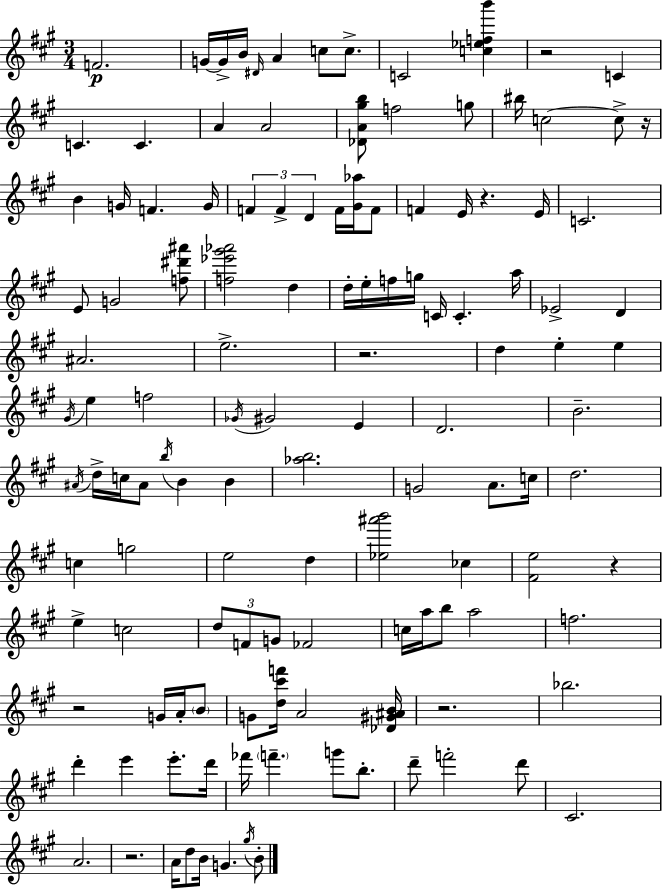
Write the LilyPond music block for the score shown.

{
  \clef treble
  \numericTimeSignature
  \time 3/4
  \key a \major
  f'2.\p | g'16~ g'16-> b'16 \grace { dis'16 } a'4 c''8 c''8.-> | c'2 <c'' ees'' f'' b'''>4 | r2 c'4 | \break c'4. c'4. | a'4 a'2 | <des' a' gis'' b''>8 f''2 g''8 | bis''16 c''2~ c''8-> r16 | \break b'4 g'16 f'4. g'16 | \tuplet 3/2 { f'4 f'4-> d'4 } f'16 <gis' aes''>16 f'8 | f'4 e'16 r4. e'16 | c'2. | \break e'8 g'2 <f'' dis''' ais'''>8 | <f'' ees''' gis''' aes'''>2 d''4 | d''16-. e''16-. f''16 g''16 c'16 c'4.-. a''16 | ees'2-> d'4 | \break ais'2. | e''2.-> | r2. | d''4 e''4-. e''4 | \break \acciaccatura { gis'16 } e''4 f''2 | \acciaccatura { ges'16 } gis'2 e'4 | d'2. | b'2.-- | \break \acciaccatura { ais'16 } d''16-> c''16 ais'8 \acciaccatura { b''16 } b'4 b'4 | <aes'' b''>2. | g'2 a'8. c''16 | d''2. | \break c''4 g''2 | e''2 d''4 | <ees'' ais''' b'''>2 ces''4 | <fis' e''>2 r4 | \break e''4-> c''2 | \tuplet 3/2 { d''8 f'8 g'8 } fes'2 | c''16 a''16 b''8 a''2 | f''2. | \break r2 g'16 a'16-. \parenthesize b'8 | g'8 <d'' cis''' f'''>16 a'2 <des' gis' ais' b'>16 | r2. | bes''2. | \break d'''4-. e'''4 e'''8.-. d'''16 | fes'''16 \parenthesize f'''4.-- g'''8 b''8.-. | d'''8-- f'''2-. d'''8 | cis'2. | \break a'2. | r2. | a'16 d''8 b'16 g'4. \acciaccatura { gis''16 } b'8-. | \bar "|."
}